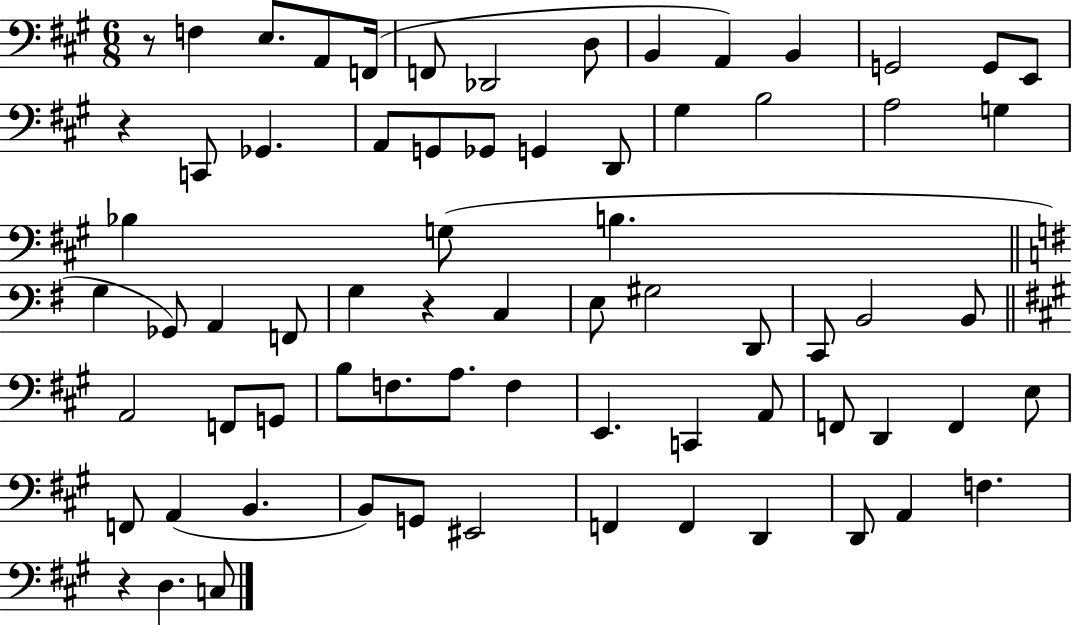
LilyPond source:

{
  \clef bass
  \numericTimeSignature
  \time 6/8
  \key a \major
  r8 f4 e8. a,8 f,16( | f,8 des,2 d8 | b,4 a,4) b,4 | g,2 g,8 e,8 | \break r4 c,8 ges,4. | a,8 g,8 ges,8 g,4 d,8 | gis4 b2 | a2 g4 | \break bes4 g8( b4. | \bar "||" \break \key g \major g4 ges,8) a,4 f,8 | g4 r4 c4 | e8 gis2 d,8 | c,8 b,2 b,8 | \break \bar "||" \break \key a \major a,2 f,8 g,8 | b8 f8. a8. f4 | e,4. c,4 a,8 | f,8 d,4 f,4 e8 | \break f,8 a,4( b,4. | b,8) g,8 eis,2 | f,4 f,4 d,4 | d,8 a,4 f4. | \break r4 d4. c8 | \bar "|."
}